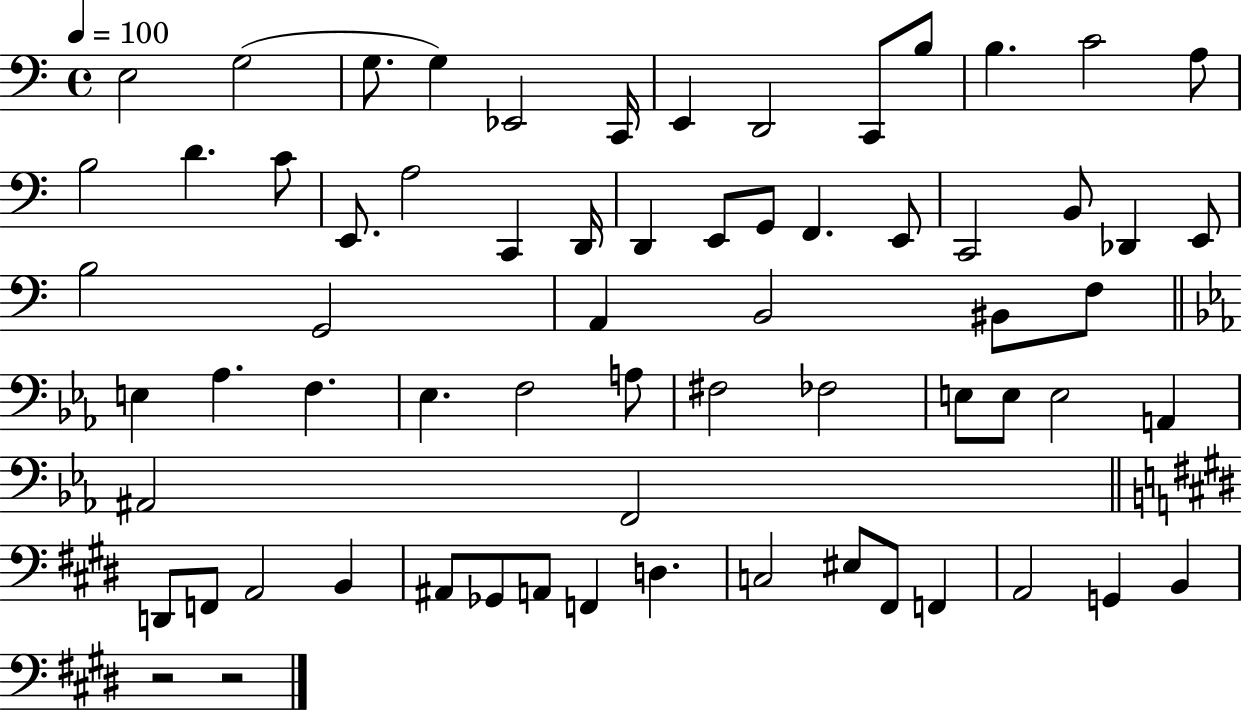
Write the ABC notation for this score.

X:1
T:
M:C
L:1/8
Q:1/4=100
K:C clef=bass
E,4 (G,4 | G,3/2 G,2) _E,,4 C,,/2 | E,,2 D,,4 C,, B, | B,3 C4 A, |
B,4 D3 C | E,,3/2 A,4 C,,2 D,,/2 | D,,2 E,, G,, F,,3 E,, | C,,4 B,, _D,,2 E,, |
B,4 G,,4 | A,,2 B,,4 ^B,, F, ||
K:Eb clef=bass
=E,2 A,3 F,3 | E,3 F,4 =A, | ^F,4 _F,4 | =E, =E, =E,4 =A,,2 |
^A,,4 F,,4 ||
K:E clef=bass
=D,, =F,, A,,4 B,,2 | ^A,, _G,, =A,, =F,,2 =D,3 | =C,4 ^E, F,, =F,,2 | A,,4 =G,,2 B,,2 |
z4 z4 |]